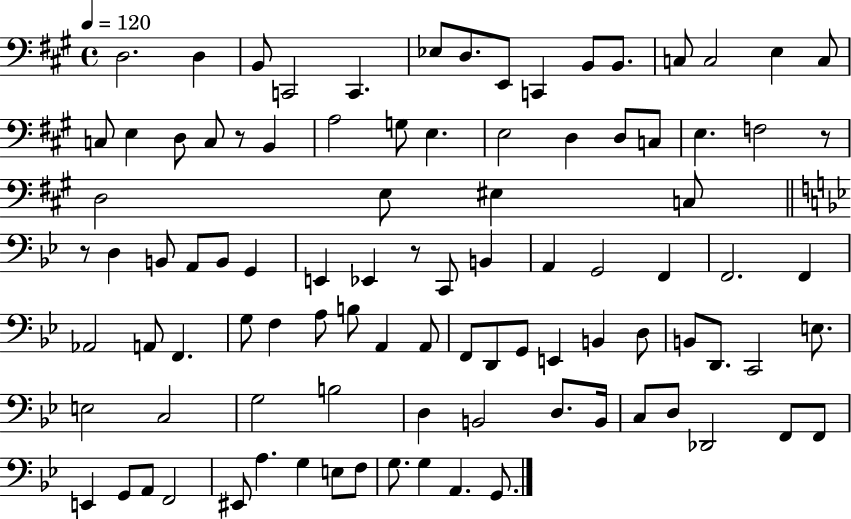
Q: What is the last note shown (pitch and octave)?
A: G2